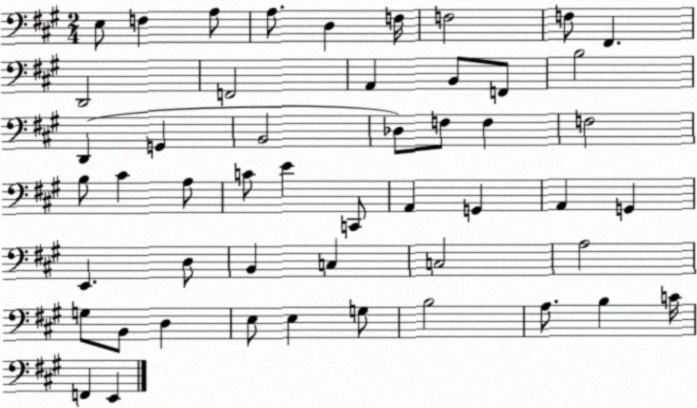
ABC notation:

X:1
T:
M:2/4
L:1/8
K:A clef=bass
E, =F,2 A, | A,3/2 D,2 =F,/2 | =F,4 | =F, ^F,,3 |
D,,4 | =F,,4 | A,,2 B,, =F,, | B,4 |
(D,,2 =G,,2 | B,,4 | _D,) =F, =F,2 | =F,4 |
B, C2 A, | =C E2 =C,, | A,,2 =G,,2 | A,,2 =G,,2 |
E,,3 D, | B,,2 =C,2 | =C,4 | A,4 |
=G, B,, D,2 | E, E,2 =G, | B,4 | A,3/2 B,2 =C/2 |
=F,,2 E,,2 |]